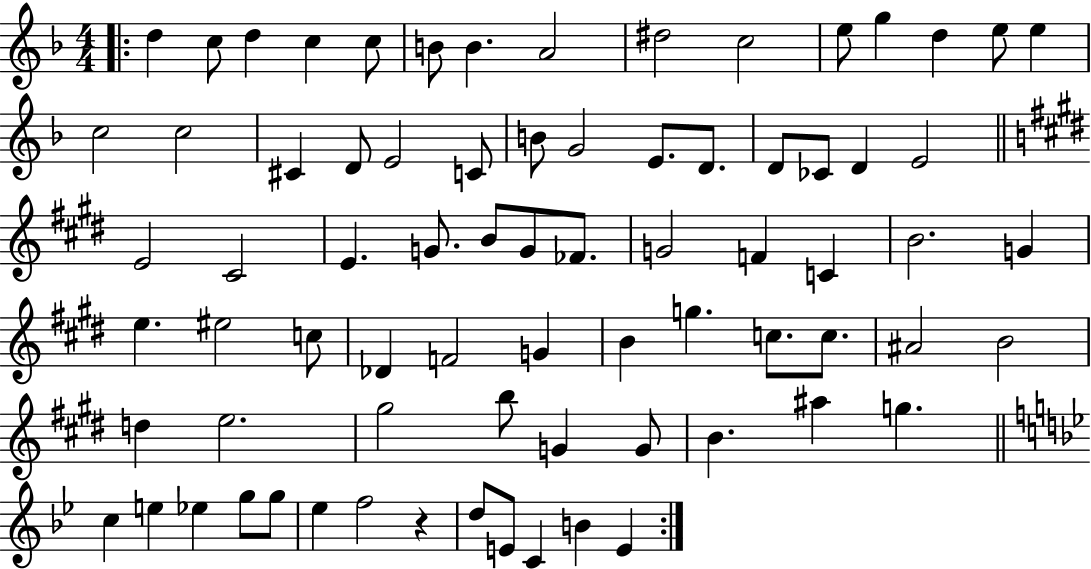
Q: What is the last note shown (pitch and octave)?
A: E4